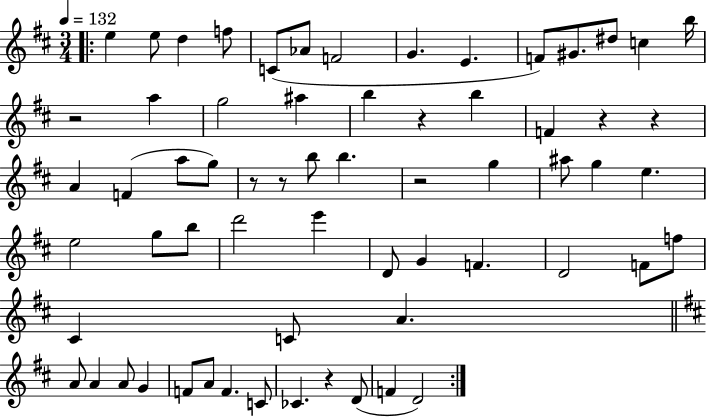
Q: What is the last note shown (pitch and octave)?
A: D4